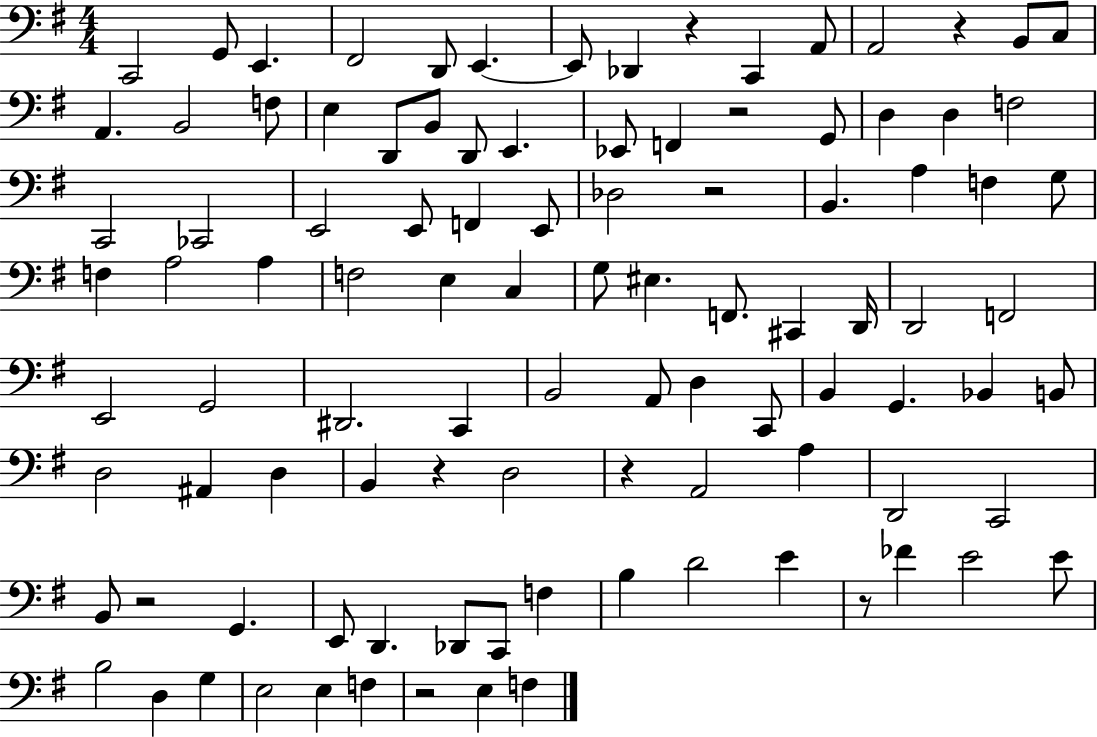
{
  \clef bass
  \numericTimeSignature
  \time 4/4
  \key g \major
  c,2 g,8 e,4. | fis,2 d,8 e,4.~ | e,8 des,4 r4 c,4 a,8 | a,2 r4 b,8 c8 | \break a,4. b,2 f8 | e4 d,8 b,8 d,8 e,4. | ees,8 f,4 r2 g,8 | d4 d4 f2 | \break c,2 ces,2 | e,2 e,8 f,4 e,8 | des2 r2 | b,4. a4 f4 g8 | \break f4 a2 a4 | f2 e4 c4 | g8 eis4. f,8. cis,4 d,16 | d,2 f,2 | \break e,2 g,2 | dis,2. c,4 | b,2 a,8 d4 c,8 | b,4 g,4. bes,4 b,8 | \break d2 ais,4 d4 | b,4 r4 d2 | r4 a,2 a4 | d,2 c,2 | \break b,8 r2 g,4. | e,8 d,4. des,8 c,8 f4 | b4 d'2 e'4 | r8 fes'4 e'2 e'8 | \break b2 d4 g4 | e2 e4 f4 | r2 e4 f4 | \bar "|."
}